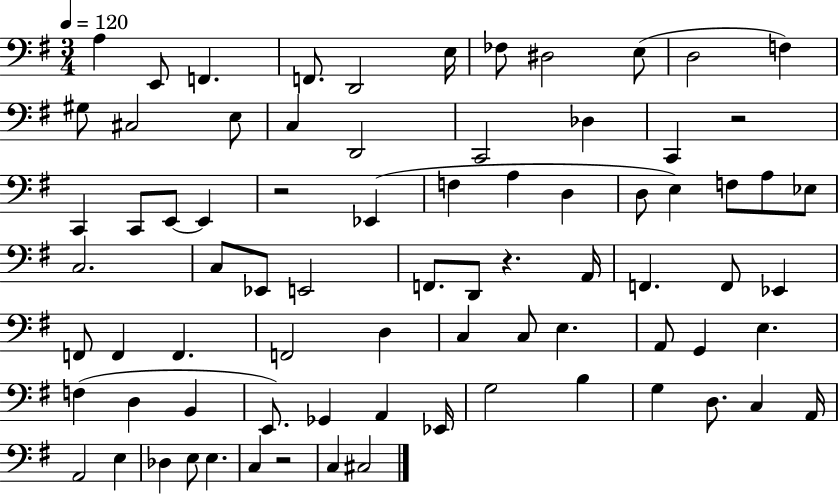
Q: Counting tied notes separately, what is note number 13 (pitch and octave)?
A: C#3